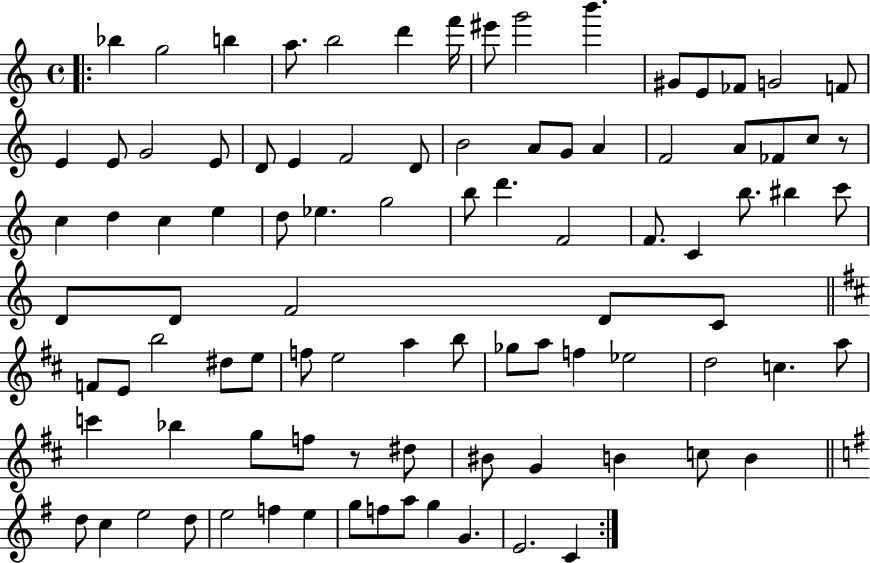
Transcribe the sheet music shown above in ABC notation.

X:1
T:
M:C
L:1/8
K:C
|: _b2 g4 =b2 | a3/2 b4 d'2 f'/2 | ^e' g'4 b'3 | ^G E _F =G4 =F |
E2 E G4 E | D E2 F4 D | B4 A G A2 | F4 A _F c z |
c2 d2 c2 e2 | d _e3 g4 | b d'3 F4 | F3/2 C2 b3/2 ^b2 c' |
D D F4 D C ||
K:D
=F E b4 ^d e | =f e4 a2 b | _g a =f2 _e4 | d4 =c3 a |
=c'2 _b2 g =f z ^d | ^B G2 =B2 =c =B2 ||
K:G
d c2 e4 d | e4 =f2 e2 | g =f a g2 G3 | E6 C2 :|